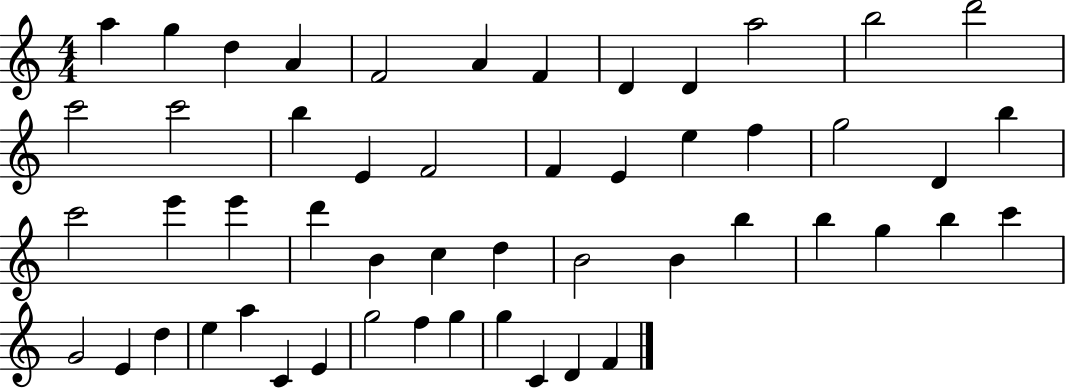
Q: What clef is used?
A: treble